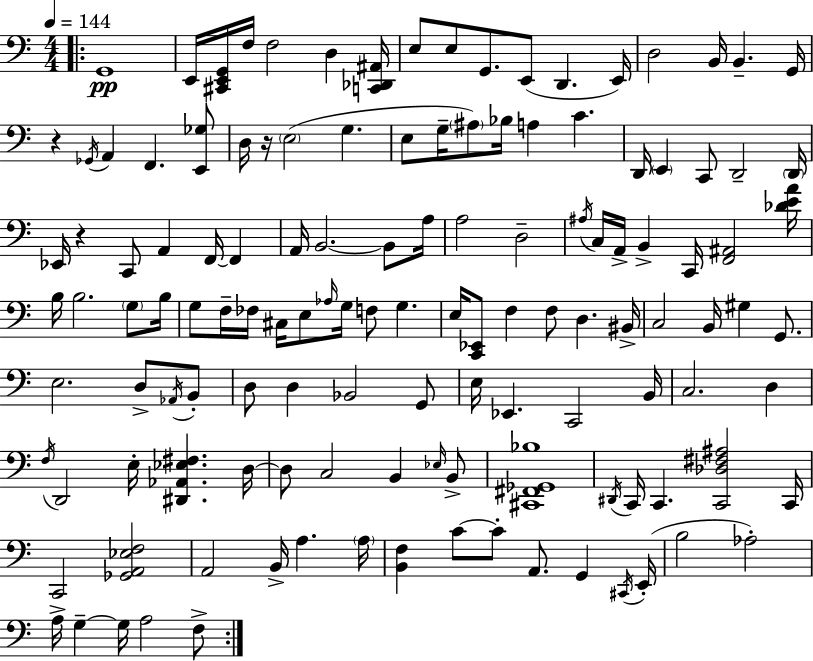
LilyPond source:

{
  \clef bass
  \numericTimeSignature
  \time 4/4
  \key a \minor
  \tempo 4 = 144
  \repeat volta 2 { \bar ".|:" g,1\pp | e,16 <cis, e, g,>16 f16 f2 d4 <c, des, ais,>16 | e8 e8 g,8. e,8( d,4. e,16) | d2 b,16 b,4.-- g,16 | \break r4 \acciaccatura { ges,16 } a,4 f,4. <e, ges>8 | d16 r16 \parenthesize e2( g4. | e8 g16-- \parenthesize ais8) bes16 a4 c'4. | d,16 \parenthesize e,4 c,8 d,2-- \parenthesize d,16 | \break ees,16 r4 c,8 a,4 f,16~ f,4 | a,16 b,2.~ b,8 a16 | a2 d2-- | \acciaccatura { ais16 } c16 a,16-> b,4-> c,16 <f, ais,>2 <des' e' a'>16 | \break b16 b2. \parenthesize g8 b16 | g8 f16-- fes16 cis16 e8 \grace { aes16 } g16 f8 g4. | e16 <c, ees,>8 f4 f8 d4. bis,16-> | c2 b,16 gis4 g,8. | \break e2. d8-> \acciaccatura { aes,16 } b,8-. | d8 d4 bes,2 g,8 | e16 ees,4. c,2 b,16 | c2. d4 | \break \acciaccatura { f16 } d,2 e16-. <dis, aes, ees fis>4. d16~ | d8 c2 b,4 \grace { ees16 } b,8-> | <cis, fis, ges, bes>1 | \acciaccatura { dis,16 } c,16 c,4. <c, des fis ais>2 c,16 | \break c,2 <ges, a, ees f>2 | a,2 b,16-> a4. \parenthesize a16 | <b, f>4 c'8~ c'8-. a,8. g,4 \acciaccatura { cis,16 }( e,16-. | b2 aes2-.) | \break a16-> g4--~ g16 a2 f8-> | }
}